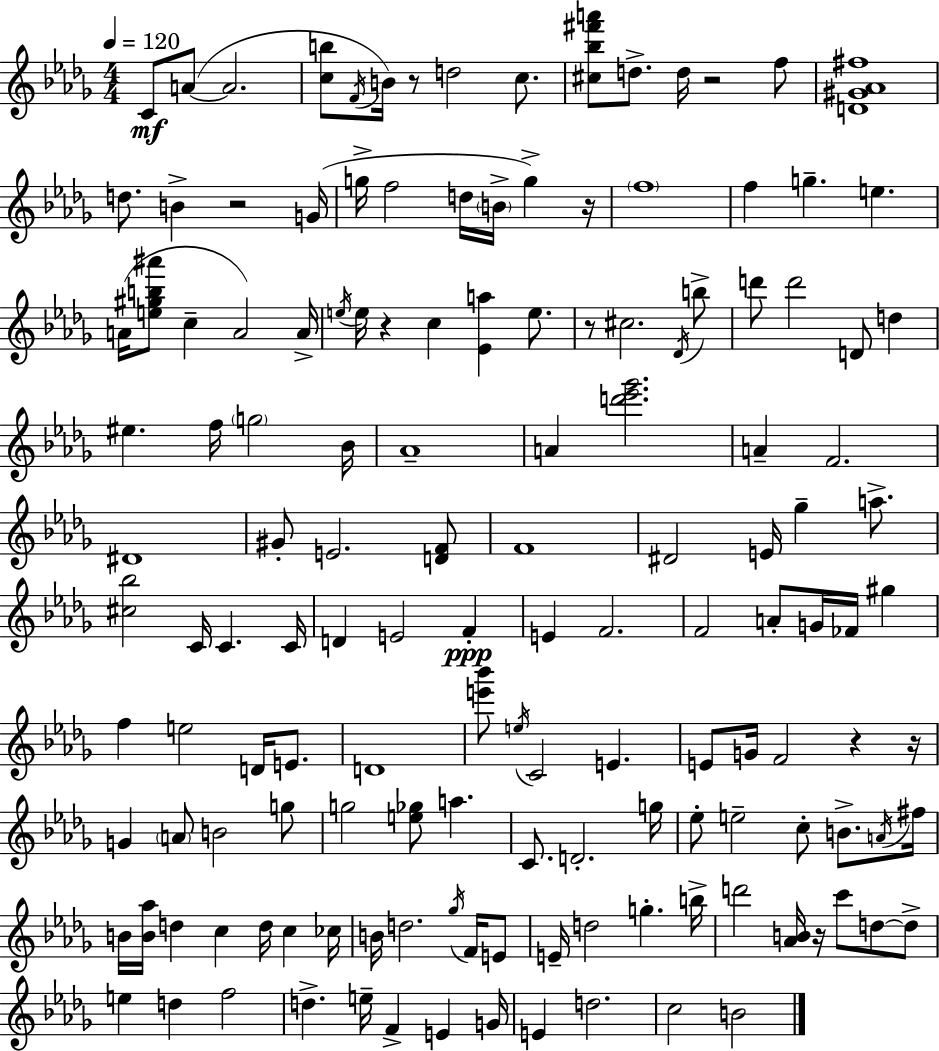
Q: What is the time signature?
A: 4/4